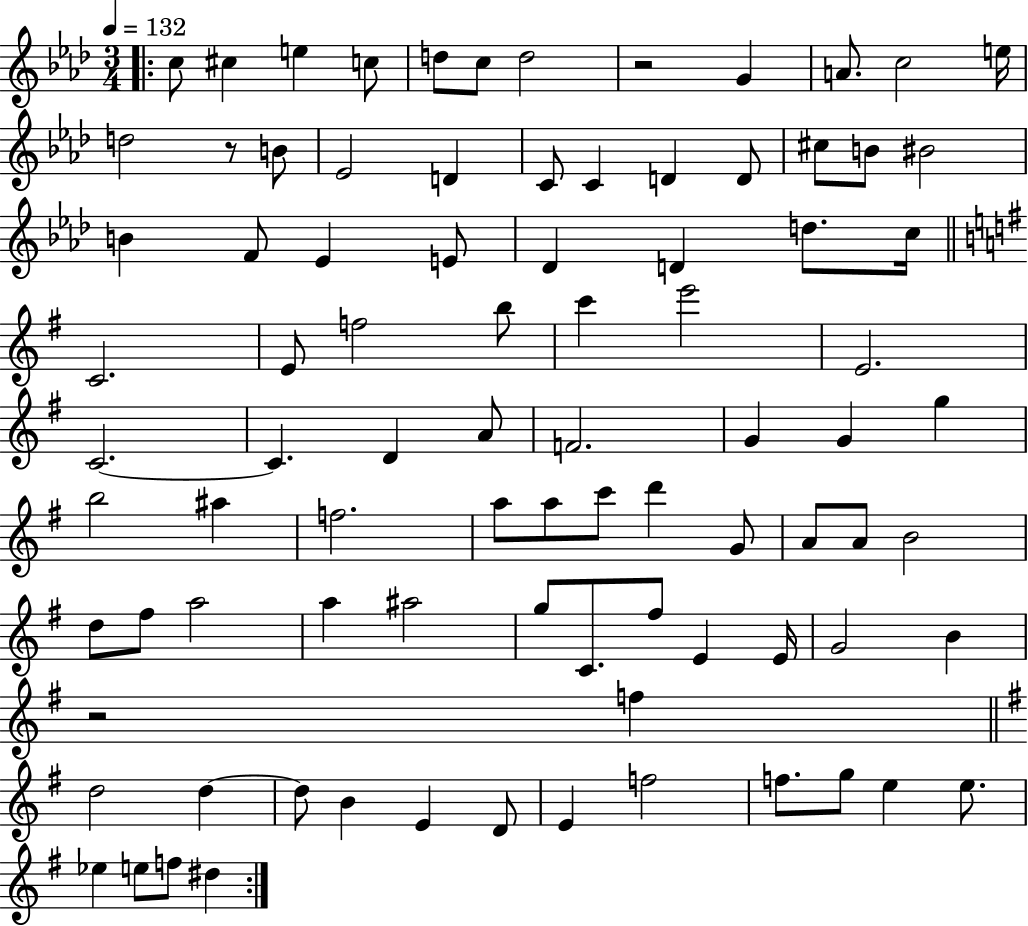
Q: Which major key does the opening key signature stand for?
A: Ab major